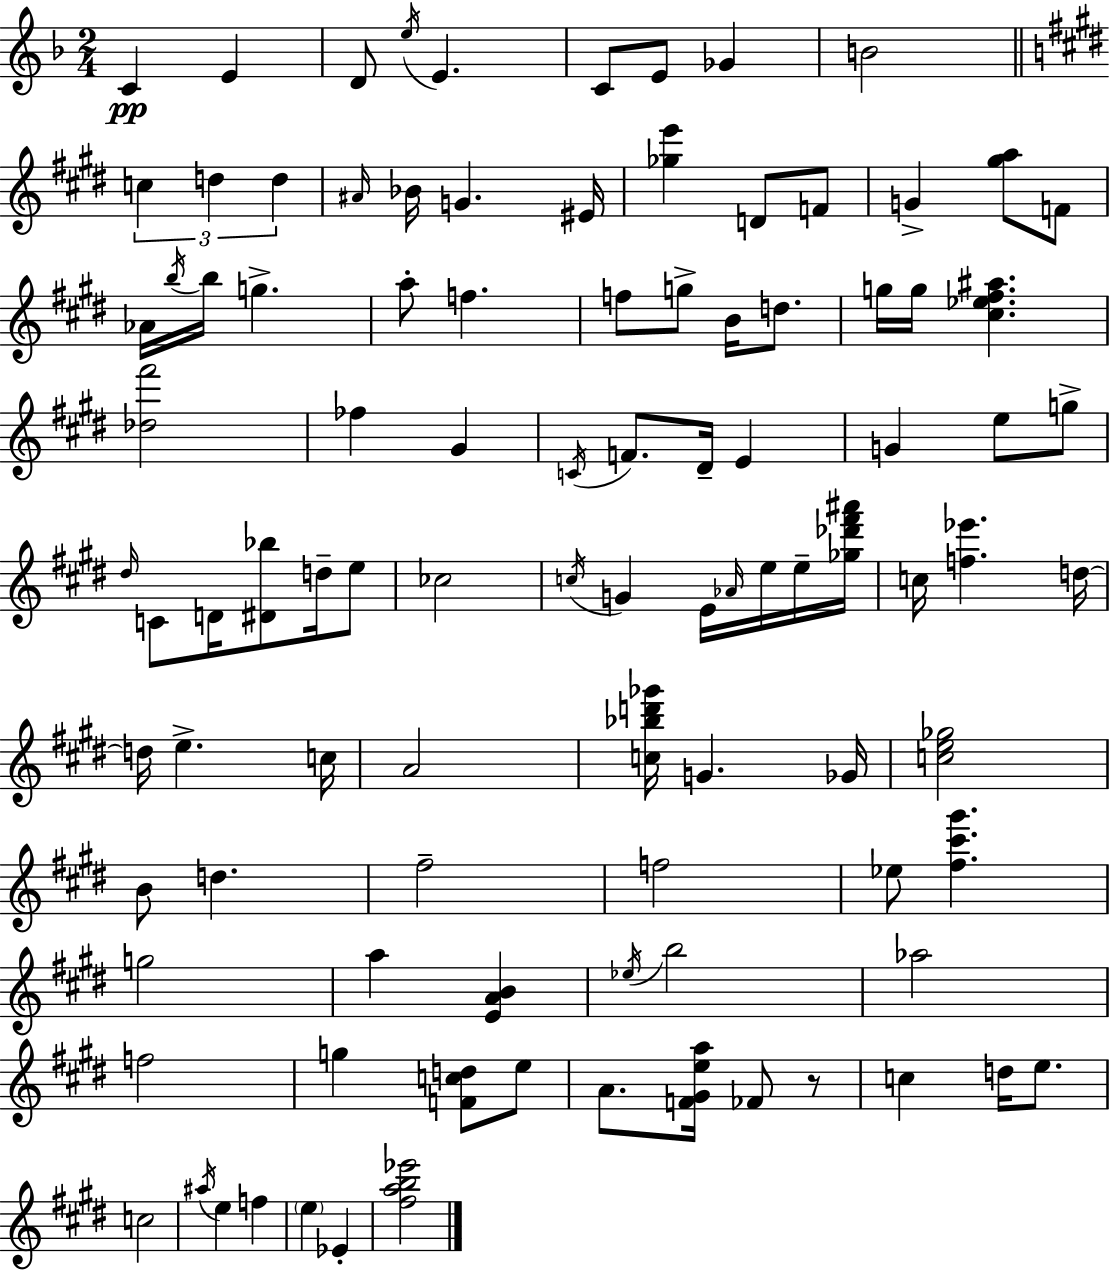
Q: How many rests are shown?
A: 1